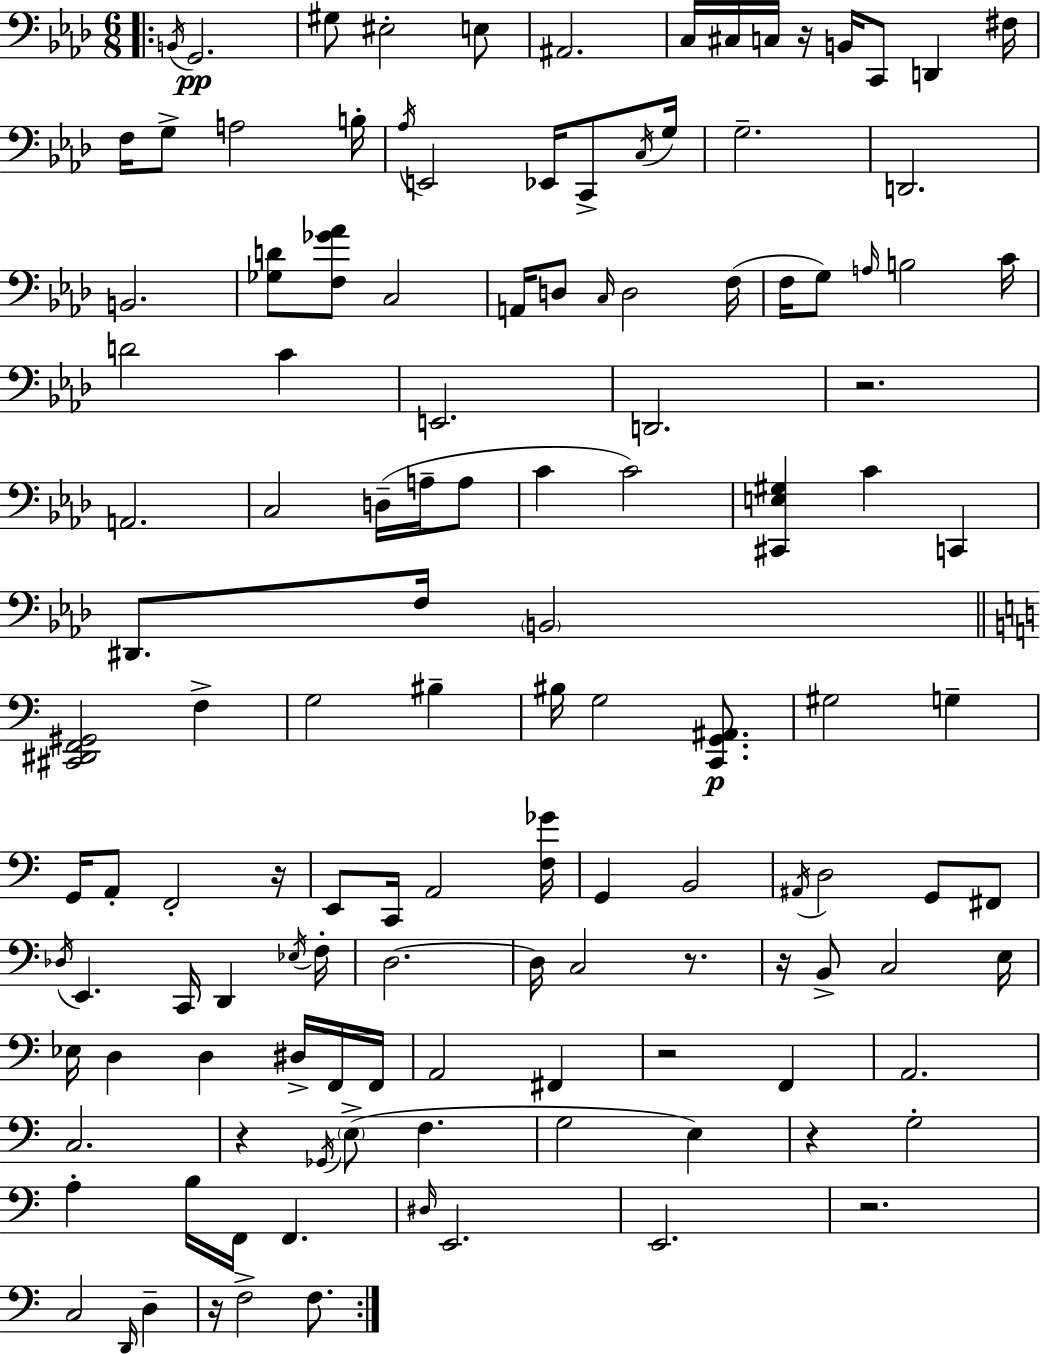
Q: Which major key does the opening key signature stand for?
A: Ab major